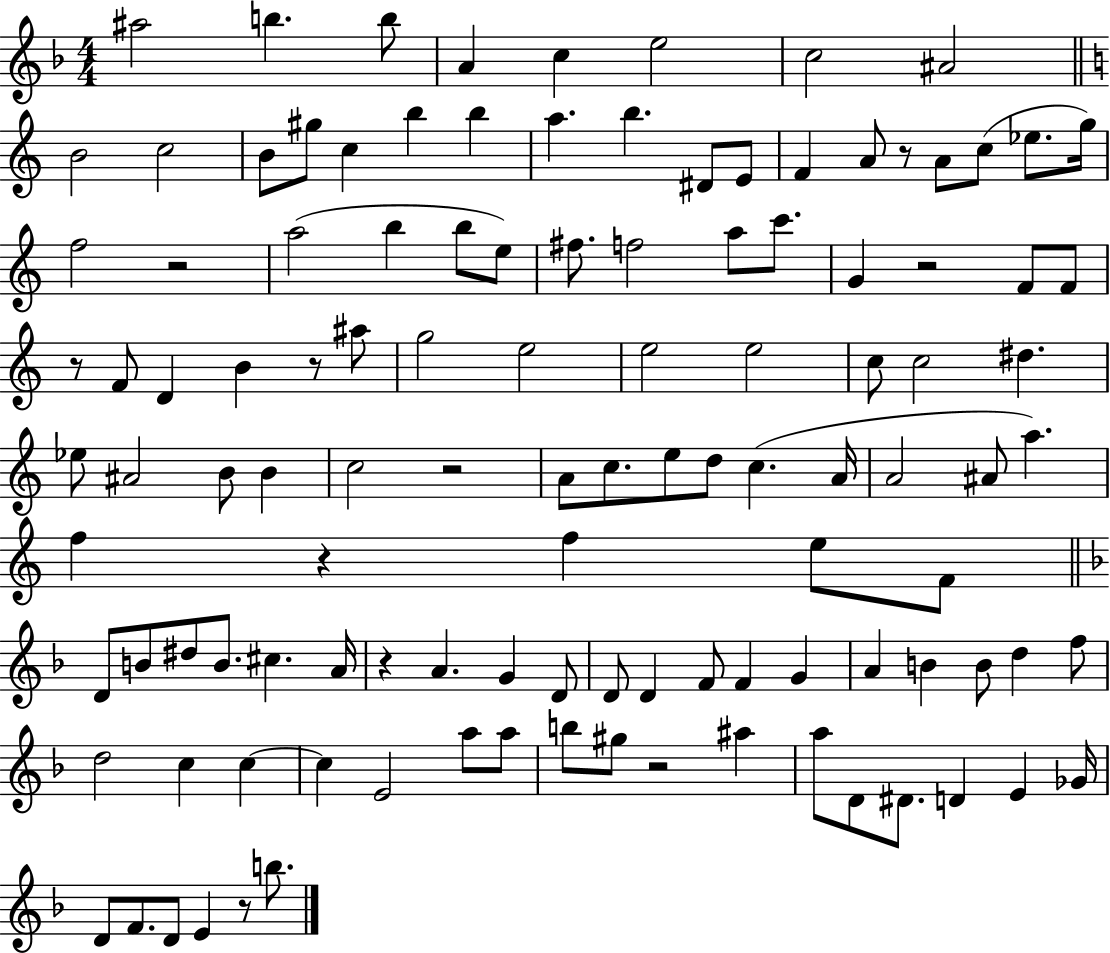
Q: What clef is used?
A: treble